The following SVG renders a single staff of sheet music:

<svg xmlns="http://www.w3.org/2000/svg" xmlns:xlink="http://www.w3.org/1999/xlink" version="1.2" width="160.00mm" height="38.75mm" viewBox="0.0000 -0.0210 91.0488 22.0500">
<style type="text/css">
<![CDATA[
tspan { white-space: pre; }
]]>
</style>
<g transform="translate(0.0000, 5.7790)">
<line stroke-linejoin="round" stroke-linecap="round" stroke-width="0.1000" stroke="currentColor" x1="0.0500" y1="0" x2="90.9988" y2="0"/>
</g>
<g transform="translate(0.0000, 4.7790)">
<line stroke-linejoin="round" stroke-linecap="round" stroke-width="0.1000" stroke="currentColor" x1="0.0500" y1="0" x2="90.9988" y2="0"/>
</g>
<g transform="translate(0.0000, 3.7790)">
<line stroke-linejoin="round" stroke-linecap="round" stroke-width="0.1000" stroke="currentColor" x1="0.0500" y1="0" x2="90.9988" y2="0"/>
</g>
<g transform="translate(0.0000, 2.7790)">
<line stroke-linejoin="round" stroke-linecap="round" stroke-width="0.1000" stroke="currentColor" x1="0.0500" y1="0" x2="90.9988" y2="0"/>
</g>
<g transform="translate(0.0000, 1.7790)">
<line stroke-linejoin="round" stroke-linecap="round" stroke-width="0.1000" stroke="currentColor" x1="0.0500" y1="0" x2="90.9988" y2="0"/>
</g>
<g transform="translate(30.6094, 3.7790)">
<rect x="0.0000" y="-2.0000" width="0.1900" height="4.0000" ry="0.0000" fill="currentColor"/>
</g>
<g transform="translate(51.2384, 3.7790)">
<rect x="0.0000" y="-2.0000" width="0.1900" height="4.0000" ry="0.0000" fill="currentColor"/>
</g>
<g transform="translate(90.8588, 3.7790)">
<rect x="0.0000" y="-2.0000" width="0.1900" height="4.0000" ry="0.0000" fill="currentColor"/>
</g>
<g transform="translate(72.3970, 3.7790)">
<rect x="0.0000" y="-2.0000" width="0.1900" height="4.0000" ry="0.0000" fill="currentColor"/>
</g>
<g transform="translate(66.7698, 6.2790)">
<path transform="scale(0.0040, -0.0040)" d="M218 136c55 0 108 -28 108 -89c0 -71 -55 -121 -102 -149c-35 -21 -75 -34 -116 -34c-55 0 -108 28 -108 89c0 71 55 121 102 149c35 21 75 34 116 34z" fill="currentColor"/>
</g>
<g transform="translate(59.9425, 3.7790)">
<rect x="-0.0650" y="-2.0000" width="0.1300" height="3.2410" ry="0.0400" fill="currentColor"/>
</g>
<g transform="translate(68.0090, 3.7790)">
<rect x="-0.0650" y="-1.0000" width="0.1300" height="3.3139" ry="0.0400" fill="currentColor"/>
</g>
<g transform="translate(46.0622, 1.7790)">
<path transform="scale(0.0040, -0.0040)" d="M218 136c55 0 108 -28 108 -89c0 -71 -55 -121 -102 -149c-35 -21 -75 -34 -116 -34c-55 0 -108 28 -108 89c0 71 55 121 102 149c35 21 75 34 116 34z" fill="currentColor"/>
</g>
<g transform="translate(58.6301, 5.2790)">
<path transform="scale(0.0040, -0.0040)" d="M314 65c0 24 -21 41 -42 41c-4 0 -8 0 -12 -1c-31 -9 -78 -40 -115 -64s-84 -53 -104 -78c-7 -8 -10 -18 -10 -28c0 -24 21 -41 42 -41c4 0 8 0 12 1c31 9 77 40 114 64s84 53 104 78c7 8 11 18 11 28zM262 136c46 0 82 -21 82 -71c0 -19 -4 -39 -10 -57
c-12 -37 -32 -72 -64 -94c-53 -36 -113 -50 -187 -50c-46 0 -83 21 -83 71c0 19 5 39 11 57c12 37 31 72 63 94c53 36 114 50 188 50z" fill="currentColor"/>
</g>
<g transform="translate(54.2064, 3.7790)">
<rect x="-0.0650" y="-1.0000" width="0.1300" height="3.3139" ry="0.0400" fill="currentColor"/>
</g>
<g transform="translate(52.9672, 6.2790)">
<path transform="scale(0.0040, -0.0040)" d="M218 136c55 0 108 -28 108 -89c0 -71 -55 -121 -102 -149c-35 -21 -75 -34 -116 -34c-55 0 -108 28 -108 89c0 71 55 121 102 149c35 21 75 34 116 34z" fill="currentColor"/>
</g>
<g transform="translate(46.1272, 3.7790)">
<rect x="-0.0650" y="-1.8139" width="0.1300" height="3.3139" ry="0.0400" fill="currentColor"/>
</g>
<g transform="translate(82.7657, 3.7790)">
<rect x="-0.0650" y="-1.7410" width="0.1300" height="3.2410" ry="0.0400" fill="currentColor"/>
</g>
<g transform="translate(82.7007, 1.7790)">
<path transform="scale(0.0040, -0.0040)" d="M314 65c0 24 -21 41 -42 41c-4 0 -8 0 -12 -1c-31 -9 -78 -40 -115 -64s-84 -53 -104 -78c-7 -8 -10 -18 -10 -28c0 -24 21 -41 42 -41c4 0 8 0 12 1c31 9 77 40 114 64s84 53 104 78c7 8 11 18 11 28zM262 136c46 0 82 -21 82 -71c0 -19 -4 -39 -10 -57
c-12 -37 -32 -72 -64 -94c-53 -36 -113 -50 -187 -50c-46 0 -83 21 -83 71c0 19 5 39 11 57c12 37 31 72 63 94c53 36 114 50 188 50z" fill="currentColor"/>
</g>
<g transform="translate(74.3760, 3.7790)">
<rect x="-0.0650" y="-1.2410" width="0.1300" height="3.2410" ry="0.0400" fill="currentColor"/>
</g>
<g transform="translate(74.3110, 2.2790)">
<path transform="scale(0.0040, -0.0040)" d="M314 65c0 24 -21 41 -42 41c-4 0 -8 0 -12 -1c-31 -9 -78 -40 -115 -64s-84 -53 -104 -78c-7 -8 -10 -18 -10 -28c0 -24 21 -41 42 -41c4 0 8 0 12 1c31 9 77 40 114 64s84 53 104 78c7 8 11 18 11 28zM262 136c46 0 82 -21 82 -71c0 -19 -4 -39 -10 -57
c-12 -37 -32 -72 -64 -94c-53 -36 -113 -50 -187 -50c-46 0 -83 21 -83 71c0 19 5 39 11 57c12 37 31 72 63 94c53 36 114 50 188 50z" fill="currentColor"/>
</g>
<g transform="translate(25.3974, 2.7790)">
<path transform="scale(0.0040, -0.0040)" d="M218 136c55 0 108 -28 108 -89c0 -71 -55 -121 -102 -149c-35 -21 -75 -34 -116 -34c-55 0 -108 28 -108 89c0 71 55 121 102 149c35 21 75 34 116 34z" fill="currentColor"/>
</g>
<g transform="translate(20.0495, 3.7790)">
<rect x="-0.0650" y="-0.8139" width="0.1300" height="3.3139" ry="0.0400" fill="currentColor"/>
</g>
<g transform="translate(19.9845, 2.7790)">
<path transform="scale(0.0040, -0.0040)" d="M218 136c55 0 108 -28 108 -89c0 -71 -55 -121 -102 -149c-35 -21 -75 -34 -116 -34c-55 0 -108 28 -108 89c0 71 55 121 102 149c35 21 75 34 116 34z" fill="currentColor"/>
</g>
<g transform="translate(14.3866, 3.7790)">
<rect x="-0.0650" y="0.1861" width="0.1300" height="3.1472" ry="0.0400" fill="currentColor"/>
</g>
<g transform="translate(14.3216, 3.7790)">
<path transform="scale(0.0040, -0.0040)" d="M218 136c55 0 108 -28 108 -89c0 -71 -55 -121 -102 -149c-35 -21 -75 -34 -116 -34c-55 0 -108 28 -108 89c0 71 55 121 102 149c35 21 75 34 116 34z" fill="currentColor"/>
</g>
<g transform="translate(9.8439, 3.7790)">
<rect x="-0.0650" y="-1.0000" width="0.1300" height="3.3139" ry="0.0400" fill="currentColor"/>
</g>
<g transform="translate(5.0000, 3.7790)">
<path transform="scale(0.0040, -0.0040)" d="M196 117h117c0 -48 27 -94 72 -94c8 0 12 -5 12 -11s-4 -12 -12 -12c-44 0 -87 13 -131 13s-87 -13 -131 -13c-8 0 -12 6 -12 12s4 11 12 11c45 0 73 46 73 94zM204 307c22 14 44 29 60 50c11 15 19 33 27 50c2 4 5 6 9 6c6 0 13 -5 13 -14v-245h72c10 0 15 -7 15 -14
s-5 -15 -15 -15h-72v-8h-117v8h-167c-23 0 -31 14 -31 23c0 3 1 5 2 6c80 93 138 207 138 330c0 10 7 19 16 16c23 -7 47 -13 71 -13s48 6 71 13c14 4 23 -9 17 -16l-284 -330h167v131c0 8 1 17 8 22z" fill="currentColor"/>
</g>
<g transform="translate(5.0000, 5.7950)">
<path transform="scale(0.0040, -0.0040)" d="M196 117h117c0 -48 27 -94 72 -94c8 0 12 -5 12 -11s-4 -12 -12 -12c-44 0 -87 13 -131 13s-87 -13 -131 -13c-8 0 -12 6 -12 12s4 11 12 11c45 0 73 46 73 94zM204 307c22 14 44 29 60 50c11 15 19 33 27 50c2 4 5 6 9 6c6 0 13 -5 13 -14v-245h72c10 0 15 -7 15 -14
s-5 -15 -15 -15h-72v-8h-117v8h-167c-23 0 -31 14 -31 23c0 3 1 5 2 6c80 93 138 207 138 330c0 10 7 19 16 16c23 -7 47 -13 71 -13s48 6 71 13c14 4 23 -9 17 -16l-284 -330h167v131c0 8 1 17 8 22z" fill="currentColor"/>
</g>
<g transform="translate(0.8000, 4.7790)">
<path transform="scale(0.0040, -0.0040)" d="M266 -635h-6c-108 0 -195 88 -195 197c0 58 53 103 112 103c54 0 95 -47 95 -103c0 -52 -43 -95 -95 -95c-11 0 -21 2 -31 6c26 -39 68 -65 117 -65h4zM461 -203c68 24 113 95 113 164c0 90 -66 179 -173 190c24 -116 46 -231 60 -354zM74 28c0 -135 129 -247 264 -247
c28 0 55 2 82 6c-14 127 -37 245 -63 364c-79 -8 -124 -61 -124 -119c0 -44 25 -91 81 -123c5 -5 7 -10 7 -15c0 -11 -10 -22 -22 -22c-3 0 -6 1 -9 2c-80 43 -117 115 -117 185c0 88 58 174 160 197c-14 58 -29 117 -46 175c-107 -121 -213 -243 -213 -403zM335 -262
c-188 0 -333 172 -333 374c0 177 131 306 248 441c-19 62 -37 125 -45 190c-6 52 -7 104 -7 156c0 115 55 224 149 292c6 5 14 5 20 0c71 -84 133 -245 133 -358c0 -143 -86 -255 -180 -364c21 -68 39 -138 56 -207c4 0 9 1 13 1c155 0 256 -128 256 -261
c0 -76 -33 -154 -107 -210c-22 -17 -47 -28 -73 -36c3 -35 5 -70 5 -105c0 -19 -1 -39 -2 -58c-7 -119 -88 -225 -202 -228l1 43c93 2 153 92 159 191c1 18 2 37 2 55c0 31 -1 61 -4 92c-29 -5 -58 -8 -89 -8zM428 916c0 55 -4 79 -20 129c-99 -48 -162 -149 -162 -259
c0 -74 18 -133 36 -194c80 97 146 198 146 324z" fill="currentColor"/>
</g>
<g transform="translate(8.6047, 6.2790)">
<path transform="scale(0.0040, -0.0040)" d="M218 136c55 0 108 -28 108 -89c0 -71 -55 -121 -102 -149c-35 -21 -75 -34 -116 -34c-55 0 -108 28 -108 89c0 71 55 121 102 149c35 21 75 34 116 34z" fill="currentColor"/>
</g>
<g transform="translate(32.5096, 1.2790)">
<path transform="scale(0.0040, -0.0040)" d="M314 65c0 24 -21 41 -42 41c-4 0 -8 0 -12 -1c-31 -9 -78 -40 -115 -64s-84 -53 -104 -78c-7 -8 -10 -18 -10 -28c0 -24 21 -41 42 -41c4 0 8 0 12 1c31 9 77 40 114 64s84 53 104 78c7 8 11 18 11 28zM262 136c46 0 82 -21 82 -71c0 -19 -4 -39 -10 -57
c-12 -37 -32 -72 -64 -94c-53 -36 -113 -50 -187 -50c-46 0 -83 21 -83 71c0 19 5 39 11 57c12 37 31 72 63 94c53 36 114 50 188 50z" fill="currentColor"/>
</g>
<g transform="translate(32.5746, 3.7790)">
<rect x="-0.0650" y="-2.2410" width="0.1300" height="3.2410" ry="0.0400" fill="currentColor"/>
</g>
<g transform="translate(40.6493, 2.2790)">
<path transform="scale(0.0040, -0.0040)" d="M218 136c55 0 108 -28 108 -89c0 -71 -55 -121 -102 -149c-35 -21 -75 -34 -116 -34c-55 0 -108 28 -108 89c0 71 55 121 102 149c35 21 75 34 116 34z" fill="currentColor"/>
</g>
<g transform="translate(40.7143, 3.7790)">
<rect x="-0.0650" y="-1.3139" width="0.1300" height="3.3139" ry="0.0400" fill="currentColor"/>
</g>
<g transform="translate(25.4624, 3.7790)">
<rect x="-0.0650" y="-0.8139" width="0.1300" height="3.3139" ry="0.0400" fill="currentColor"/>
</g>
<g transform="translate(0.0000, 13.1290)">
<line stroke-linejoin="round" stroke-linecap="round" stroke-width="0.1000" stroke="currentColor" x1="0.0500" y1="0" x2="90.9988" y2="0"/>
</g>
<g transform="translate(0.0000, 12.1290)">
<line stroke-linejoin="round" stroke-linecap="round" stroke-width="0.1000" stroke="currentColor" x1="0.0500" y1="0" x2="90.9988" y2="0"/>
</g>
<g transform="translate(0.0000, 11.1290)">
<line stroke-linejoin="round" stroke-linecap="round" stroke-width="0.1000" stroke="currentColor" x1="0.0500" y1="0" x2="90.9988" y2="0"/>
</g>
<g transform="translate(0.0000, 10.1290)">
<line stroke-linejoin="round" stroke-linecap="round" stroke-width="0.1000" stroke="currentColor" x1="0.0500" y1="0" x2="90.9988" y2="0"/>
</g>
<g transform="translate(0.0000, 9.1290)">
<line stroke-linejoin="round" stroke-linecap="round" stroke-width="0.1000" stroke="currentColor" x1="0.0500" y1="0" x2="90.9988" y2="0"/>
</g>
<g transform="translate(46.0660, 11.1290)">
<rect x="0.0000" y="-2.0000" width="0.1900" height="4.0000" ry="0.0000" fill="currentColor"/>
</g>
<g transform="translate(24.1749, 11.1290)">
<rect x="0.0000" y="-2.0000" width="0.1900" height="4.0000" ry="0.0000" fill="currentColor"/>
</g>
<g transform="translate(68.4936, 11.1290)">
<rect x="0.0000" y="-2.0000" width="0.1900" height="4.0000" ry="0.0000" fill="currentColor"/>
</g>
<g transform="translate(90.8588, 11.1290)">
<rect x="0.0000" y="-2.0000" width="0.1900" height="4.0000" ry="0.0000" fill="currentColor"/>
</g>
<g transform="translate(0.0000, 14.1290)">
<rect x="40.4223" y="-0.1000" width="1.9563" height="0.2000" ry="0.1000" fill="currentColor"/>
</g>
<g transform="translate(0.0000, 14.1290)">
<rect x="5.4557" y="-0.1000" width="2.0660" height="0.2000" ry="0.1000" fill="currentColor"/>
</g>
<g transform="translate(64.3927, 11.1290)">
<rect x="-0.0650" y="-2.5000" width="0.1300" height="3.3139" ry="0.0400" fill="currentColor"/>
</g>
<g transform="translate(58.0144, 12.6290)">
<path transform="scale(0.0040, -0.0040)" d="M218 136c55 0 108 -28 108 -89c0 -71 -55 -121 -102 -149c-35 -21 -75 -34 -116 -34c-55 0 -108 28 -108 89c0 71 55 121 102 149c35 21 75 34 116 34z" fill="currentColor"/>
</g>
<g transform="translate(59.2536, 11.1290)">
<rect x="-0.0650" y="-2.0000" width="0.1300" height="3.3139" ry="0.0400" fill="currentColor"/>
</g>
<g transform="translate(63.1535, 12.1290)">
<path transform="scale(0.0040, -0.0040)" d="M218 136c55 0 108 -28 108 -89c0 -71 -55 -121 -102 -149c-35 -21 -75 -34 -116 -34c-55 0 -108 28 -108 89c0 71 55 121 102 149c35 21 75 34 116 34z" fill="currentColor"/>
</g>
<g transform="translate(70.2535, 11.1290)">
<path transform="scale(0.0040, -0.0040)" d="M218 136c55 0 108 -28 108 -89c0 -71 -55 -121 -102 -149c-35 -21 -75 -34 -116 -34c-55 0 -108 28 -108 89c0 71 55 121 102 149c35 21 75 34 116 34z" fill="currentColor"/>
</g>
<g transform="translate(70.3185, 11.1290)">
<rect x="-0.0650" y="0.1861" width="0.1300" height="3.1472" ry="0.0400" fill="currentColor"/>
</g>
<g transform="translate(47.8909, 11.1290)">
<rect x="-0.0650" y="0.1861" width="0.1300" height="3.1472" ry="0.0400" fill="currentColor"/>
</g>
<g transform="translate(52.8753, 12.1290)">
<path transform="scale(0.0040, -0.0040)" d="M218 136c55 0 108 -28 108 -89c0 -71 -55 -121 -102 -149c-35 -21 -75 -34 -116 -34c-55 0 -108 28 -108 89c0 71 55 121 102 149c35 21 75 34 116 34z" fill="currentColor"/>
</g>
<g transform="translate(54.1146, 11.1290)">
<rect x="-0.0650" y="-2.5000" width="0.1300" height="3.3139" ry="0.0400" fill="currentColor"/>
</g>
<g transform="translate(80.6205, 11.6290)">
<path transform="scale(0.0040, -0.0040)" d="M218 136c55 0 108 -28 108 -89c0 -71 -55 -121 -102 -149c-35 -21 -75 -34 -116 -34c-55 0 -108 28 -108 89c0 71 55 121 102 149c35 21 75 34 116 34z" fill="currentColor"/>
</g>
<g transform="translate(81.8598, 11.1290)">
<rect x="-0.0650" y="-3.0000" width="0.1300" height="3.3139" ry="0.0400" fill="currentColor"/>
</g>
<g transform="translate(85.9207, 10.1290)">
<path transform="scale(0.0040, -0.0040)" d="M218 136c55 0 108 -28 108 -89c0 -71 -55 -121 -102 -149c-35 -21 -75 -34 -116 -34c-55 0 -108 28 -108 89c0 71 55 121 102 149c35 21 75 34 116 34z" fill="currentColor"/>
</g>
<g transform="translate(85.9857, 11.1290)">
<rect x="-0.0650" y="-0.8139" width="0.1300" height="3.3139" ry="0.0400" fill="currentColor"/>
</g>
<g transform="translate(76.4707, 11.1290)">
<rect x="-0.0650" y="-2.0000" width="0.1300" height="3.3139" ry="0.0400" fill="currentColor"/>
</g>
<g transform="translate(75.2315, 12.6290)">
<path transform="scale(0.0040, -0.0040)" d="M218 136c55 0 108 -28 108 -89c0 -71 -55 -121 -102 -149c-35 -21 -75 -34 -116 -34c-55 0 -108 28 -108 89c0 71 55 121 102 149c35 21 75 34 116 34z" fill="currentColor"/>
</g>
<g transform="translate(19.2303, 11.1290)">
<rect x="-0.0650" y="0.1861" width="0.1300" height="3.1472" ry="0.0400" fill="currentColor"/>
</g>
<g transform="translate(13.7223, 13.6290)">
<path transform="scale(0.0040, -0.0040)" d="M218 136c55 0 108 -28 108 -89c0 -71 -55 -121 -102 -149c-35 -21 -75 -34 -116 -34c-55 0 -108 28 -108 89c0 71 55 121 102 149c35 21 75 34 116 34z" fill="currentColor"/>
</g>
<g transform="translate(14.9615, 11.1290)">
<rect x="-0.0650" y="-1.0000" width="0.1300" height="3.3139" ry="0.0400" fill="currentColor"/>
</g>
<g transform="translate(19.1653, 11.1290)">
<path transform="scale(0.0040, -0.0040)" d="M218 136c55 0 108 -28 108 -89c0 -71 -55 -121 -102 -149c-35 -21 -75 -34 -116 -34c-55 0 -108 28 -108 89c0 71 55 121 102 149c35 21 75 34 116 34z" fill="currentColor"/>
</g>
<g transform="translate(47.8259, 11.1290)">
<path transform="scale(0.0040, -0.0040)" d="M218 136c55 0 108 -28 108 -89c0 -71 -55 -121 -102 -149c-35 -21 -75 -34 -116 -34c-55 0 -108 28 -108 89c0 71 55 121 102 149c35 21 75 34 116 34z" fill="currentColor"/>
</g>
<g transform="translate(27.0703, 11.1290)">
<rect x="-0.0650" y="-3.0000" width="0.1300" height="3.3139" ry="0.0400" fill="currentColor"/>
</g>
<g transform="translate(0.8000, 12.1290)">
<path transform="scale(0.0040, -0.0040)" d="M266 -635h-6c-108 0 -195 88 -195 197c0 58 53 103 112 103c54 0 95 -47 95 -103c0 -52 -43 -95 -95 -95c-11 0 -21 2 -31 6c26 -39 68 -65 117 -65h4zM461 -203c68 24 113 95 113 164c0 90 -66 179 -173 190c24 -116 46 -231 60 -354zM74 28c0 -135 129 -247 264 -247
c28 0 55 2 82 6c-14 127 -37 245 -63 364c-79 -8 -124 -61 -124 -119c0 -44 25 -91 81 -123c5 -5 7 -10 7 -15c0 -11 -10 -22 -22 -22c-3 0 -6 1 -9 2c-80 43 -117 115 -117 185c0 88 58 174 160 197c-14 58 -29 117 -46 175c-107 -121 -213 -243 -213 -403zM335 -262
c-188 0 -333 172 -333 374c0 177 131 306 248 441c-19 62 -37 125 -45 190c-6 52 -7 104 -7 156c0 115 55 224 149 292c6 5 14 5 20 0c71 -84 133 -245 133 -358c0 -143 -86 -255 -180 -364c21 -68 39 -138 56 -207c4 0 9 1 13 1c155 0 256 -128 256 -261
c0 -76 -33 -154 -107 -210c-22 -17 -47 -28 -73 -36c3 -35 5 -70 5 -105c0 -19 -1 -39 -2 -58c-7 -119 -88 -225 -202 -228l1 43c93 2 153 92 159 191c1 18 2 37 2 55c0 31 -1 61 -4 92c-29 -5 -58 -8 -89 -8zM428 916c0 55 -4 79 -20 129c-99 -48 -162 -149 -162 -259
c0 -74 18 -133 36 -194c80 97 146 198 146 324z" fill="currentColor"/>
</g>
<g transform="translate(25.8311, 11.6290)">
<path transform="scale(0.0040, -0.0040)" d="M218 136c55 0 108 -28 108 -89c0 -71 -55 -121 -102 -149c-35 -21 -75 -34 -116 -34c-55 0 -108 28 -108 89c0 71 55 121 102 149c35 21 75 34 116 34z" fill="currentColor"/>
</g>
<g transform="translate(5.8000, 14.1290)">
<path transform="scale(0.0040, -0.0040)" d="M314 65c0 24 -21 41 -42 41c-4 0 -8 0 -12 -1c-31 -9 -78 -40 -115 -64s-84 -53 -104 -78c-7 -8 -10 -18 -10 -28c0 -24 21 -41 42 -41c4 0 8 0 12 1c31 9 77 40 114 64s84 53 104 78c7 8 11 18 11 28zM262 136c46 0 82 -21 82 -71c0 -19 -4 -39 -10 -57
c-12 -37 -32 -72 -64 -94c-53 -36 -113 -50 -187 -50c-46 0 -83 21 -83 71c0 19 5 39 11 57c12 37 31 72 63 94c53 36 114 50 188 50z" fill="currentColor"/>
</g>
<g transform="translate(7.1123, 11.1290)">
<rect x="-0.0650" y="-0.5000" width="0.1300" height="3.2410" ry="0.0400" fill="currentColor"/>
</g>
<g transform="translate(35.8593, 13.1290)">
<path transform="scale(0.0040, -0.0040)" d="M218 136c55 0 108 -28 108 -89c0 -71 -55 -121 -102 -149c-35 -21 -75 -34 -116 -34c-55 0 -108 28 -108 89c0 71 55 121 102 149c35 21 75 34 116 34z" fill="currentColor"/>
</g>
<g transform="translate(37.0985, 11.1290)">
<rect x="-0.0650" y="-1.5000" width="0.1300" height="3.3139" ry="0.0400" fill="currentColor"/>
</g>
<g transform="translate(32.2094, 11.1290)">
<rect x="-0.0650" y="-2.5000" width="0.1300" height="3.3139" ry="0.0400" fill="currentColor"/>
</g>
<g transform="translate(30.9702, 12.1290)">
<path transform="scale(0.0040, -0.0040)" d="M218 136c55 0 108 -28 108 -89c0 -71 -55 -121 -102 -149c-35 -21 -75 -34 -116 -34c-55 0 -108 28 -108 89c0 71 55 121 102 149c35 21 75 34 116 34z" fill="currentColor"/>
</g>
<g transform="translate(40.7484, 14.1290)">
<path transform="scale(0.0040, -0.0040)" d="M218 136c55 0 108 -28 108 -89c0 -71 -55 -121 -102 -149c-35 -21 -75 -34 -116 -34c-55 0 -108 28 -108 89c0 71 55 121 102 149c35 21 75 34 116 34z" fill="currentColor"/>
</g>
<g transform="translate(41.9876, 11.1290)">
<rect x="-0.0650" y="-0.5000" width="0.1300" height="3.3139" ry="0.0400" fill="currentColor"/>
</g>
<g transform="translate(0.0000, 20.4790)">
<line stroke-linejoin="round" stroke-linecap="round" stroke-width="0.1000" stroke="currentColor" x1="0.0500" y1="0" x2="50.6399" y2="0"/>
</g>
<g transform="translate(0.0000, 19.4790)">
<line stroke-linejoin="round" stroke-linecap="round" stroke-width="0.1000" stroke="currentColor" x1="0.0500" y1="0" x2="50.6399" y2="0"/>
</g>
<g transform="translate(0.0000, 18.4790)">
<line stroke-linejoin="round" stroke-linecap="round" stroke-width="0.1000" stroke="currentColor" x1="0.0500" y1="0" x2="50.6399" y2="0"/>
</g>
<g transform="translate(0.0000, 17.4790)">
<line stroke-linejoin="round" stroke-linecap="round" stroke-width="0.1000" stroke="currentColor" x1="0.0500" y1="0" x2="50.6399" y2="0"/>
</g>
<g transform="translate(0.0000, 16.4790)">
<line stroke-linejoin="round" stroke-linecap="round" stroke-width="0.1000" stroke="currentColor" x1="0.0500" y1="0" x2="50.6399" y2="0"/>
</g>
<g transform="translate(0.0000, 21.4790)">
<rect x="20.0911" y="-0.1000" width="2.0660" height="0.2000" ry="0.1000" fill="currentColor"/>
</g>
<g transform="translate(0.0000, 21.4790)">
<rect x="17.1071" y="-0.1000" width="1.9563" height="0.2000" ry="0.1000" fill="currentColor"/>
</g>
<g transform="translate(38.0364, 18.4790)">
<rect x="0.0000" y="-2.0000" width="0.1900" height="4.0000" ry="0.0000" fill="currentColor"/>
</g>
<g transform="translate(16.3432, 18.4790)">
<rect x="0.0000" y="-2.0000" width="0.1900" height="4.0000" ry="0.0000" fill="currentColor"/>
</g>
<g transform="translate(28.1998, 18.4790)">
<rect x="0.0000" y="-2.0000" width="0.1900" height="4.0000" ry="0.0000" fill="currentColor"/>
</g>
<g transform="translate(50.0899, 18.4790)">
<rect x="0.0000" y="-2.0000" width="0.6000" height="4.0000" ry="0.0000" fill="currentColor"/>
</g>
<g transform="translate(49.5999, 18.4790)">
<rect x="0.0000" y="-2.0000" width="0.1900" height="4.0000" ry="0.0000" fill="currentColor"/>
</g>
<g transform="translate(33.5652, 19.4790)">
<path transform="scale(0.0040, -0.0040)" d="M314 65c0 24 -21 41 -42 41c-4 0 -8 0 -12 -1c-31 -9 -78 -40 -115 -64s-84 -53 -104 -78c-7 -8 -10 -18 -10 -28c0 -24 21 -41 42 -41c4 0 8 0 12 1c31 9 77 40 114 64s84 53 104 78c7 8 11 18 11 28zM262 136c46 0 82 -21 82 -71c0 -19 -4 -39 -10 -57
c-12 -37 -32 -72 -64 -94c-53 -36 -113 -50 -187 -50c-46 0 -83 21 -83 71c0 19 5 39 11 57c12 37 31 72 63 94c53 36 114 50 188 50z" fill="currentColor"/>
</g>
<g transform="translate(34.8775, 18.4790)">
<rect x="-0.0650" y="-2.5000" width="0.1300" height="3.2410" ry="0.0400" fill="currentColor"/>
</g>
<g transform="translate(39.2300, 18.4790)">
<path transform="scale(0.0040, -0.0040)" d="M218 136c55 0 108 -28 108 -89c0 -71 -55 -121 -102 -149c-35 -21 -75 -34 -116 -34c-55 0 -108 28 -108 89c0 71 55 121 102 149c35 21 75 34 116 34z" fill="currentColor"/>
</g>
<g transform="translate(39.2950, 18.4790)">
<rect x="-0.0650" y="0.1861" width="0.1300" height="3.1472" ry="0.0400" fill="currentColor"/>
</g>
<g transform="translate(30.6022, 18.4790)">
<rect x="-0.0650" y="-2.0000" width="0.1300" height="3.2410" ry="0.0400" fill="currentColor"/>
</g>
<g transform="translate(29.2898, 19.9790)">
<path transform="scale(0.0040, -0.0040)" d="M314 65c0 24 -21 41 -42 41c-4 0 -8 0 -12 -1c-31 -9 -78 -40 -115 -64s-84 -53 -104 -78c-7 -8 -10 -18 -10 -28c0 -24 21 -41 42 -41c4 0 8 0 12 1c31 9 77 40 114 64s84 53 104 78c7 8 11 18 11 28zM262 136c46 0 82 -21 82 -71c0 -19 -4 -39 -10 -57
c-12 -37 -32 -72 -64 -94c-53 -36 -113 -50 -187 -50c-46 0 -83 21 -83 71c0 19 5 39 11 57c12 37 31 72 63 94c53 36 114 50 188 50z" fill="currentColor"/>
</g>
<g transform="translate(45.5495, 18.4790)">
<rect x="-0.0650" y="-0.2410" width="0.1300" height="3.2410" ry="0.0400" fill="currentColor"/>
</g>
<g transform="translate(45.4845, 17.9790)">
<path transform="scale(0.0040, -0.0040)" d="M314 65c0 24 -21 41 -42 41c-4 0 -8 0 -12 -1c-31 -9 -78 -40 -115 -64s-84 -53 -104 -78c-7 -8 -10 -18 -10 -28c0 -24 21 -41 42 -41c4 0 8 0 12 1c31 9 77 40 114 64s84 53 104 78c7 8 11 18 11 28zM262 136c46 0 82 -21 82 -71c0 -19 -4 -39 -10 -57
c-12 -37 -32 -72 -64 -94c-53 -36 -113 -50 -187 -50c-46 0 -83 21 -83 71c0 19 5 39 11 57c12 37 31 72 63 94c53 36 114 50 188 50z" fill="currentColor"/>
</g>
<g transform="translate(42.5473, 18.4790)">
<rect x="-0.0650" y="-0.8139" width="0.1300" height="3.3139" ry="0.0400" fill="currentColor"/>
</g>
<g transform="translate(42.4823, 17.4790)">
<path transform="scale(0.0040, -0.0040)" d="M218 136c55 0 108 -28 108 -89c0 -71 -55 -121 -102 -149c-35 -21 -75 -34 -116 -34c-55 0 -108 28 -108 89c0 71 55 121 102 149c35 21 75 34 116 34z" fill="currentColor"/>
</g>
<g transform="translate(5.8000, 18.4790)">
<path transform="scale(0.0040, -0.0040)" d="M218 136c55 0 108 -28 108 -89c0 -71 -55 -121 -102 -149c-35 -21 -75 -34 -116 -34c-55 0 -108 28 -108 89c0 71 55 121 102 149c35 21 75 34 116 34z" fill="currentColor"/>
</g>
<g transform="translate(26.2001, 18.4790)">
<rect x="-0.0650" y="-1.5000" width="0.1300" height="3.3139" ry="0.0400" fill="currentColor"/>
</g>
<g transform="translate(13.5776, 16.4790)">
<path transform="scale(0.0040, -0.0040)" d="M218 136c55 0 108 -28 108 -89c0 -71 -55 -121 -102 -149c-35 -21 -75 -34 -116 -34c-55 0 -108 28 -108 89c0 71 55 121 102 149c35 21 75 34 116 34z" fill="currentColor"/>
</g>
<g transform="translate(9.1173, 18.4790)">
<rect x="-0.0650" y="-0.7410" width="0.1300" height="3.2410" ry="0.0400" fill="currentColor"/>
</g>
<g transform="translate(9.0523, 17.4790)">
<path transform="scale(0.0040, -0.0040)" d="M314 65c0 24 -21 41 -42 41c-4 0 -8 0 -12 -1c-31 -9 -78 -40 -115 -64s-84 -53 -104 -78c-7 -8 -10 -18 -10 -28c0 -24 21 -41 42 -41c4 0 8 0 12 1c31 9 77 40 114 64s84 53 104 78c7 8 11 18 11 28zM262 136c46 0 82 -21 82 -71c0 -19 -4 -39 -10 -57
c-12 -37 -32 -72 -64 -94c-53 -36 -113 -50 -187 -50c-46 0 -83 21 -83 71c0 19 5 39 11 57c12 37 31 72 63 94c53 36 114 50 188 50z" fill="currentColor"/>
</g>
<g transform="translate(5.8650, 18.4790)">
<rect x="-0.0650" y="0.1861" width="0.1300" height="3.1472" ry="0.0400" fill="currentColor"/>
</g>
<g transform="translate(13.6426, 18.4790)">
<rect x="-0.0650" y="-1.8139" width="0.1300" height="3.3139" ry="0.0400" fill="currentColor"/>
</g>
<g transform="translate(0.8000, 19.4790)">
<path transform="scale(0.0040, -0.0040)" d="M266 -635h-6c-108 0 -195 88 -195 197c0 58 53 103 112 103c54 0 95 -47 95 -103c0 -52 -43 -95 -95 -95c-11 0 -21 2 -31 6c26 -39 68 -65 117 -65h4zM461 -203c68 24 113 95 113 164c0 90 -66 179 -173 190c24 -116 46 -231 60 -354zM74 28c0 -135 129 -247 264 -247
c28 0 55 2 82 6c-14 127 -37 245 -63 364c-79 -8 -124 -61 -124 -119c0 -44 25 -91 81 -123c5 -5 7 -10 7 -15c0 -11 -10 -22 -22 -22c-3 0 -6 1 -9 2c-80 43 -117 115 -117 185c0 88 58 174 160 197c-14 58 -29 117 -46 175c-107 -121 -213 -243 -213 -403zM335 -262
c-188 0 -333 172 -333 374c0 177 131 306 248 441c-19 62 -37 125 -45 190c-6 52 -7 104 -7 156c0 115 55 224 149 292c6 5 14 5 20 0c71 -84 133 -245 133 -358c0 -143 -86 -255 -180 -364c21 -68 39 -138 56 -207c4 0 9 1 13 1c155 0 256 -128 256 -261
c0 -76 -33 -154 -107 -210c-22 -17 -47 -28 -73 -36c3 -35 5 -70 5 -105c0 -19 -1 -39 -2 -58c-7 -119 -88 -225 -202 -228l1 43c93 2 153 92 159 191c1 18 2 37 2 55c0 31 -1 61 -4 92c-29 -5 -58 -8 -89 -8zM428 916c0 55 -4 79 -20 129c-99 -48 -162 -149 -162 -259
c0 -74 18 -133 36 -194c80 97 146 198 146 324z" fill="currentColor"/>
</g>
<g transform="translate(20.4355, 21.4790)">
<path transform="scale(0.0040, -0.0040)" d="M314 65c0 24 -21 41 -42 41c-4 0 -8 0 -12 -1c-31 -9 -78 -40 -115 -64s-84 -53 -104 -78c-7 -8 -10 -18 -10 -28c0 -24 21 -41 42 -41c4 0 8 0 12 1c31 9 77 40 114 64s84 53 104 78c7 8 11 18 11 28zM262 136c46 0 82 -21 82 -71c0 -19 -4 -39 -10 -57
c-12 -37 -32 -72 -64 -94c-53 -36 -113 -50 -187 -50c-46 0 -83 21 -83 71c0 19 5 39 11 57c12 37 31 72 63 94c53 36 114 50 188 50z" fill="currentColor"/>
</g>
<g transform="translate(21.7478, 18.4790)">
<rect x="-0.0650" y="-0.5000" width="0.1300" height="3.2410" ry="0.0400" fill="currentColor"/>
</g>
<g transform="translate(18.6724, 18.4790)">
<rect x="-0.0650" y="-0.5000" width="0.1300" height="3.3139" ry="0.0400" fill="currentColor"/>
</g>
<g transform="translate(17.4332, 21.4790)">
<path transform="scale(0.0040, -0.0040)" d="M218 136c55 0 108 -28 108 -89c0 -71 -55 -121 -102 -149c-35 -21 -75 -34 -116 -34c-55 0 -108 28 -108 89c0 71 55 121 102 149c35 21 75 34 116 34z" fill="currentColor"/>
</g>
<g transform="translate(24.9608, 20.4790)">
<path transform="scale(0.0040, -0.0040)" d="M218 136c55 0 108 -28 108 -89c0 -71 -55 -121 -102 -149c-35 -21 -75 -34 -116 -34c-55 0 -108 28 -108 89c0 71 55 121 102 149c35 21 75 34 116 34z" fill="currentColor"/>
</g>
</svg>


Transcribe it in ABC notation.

X:1
T:
M:4/4
L:1/8
K:C
D2 B2 d2 d2 | g4 e2 f2 | D2 F4 D2 | e4 f4 |
C4 D2 B2 | A2 G2 E2 C2 | B2 G2 F2 G2 | B2 F2 A2 d2 |
B2 d4 f2 | C2 C4 E2 | F4 G4 | B2 d2 c4 |]